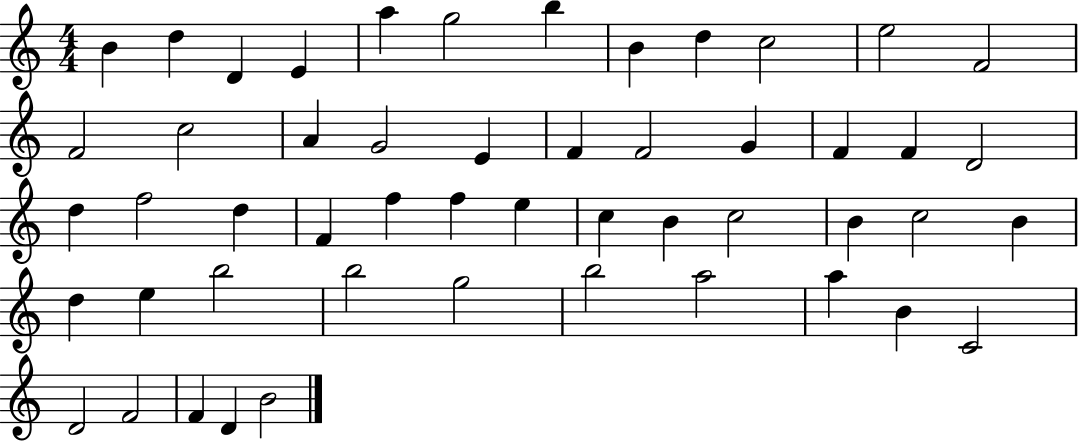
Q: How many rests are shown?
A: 0